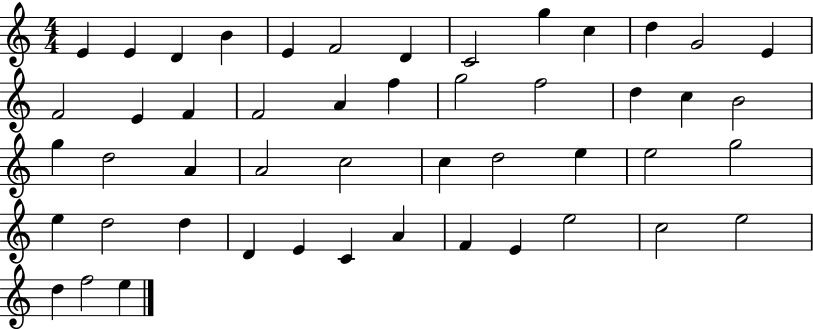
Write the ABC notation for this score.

X:1
T:
M:4/4
L:1/8
K:C
E2 E2 D2 B2 | E2 F4 D2 | C4 g2 c2 | d2 G4 E2 |
F4 E2 F2 | F4 A2 f2 | g4 f4 | d2 c2 B4 |
g2 d4 A2 | A4 c4 | c2 d4 e2 | e4 g4 |
e2 d4 d2 | D2 E2 C2 A2 | F2 E2 e4 | c4 e4 |
d2 f4 e2 |]